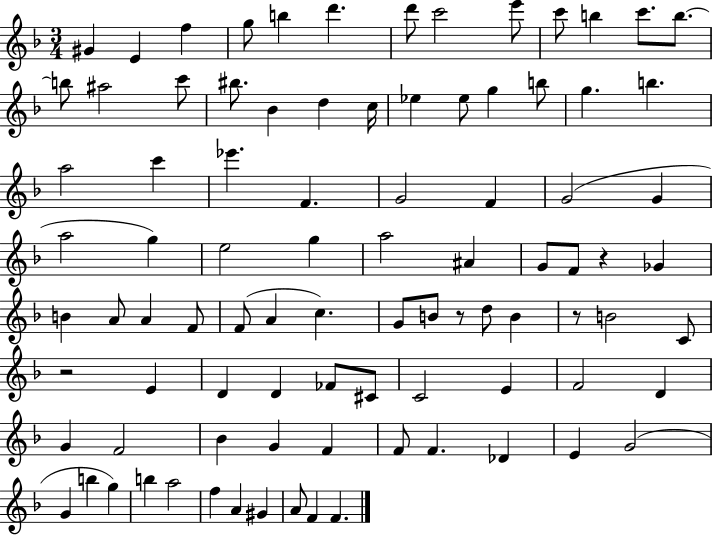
{
  \clef treble
  \numericTimeSignature
  \time 3/4
  \key f \major
  gis'4 e'4 f''4 | g''8 b''4 d'''4. | d'''8 c'''2 e'''8 | c'''8 b''4 c'''8. b''8.~ | \break b''8 ais''2 c'''8 | bis''8. bes'4 d''4 c''16 | ees''4 ees''8 g''4 b''8 | g''4. b''4. | \break a''2 c'''4 | ees'''4. f'4. | g'2 f'4 | g'2( g'4 | \break a''2 g''4) | e''2 g''4 | a''2 ais'4 | g'8 f'8 r4 ges'4 | \break b'4 a'8 a'4 f'8 | f'8( a'4 c''4.) | g'8 b'8 r8 d''8 b'4 | r8 b'2 c'8 | \break r2 e'4 | d'4 d'4 fes'8 cis'8 | c'2 e'4 | f'2 d'4 | \break g'4 f'2 | bes'4 g'4 f'4 | f'8 f'4. des'4 | e'4 g'2( | \break g'4 b''4 g''4) | b''4 a''2 | f''4 a'4 gis'4 | a'8 f'4 f'4. | \break \bar "|."
}